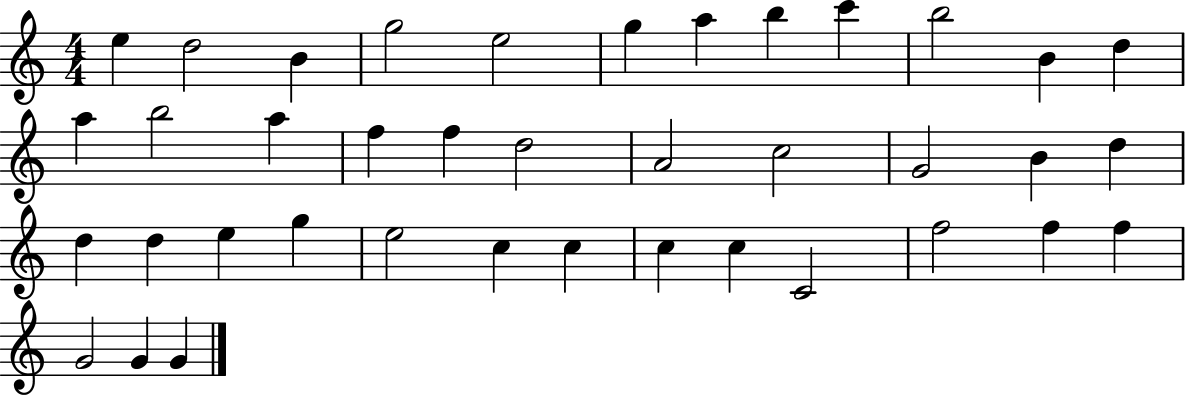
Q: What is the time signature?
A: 4/4